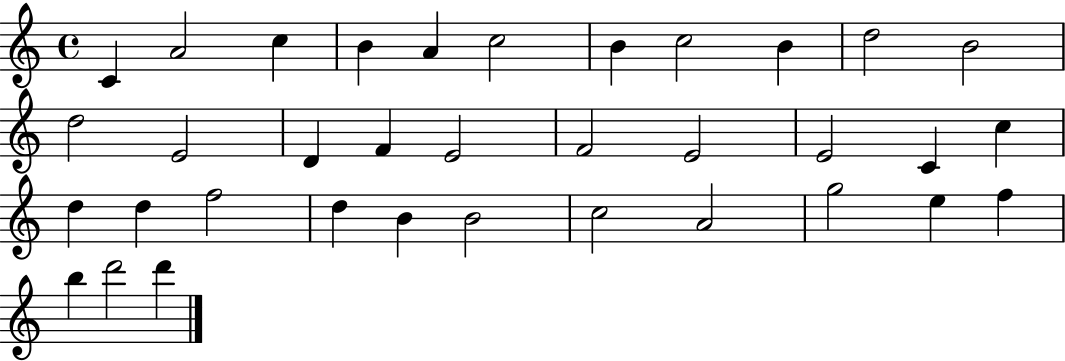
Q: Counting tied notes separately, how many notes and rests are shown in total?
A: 35